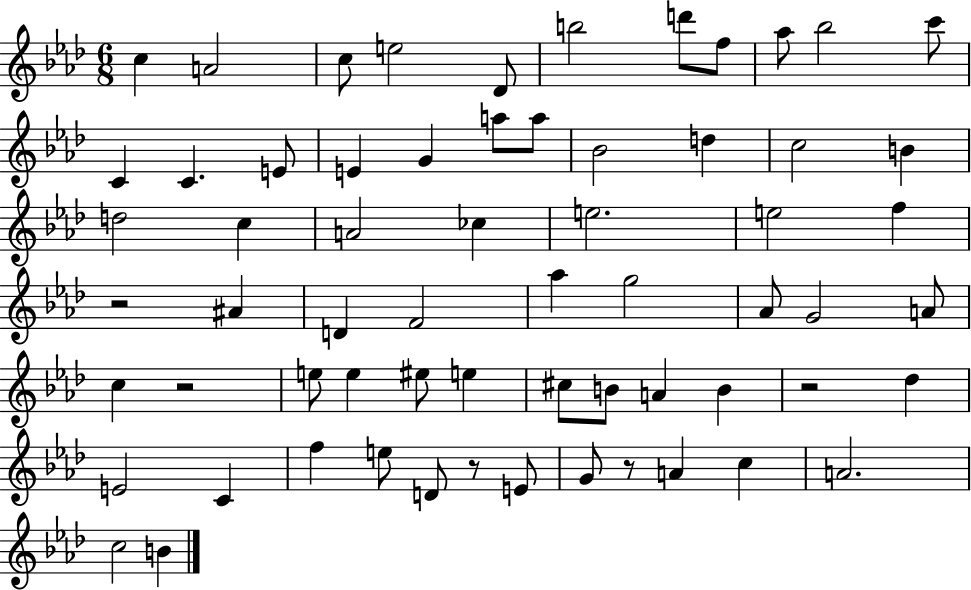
X:1
T:
M:6/8
L:1/8
K:Ab
c2 =A4 | c =e4 D | =b4 =d' f | a b4 c' |
C2 C3 =E | =E2 G2 =a =a | B4 =d2 | c4 =B2 |
=d4 c2 | =A4 _c2 | =e6 | =e4 f2 |
z4 ^A2 | =D2 F4 | a2 g4 | A G4 =A |
c2 z4 | =e =e2 ^e =e2 | ^c =B =A2 =B2 | z4 d2 |
=E4 C2 | f2 =e =D z =E | G z =A2 c2 | =A6 |
c4 =B2 |]